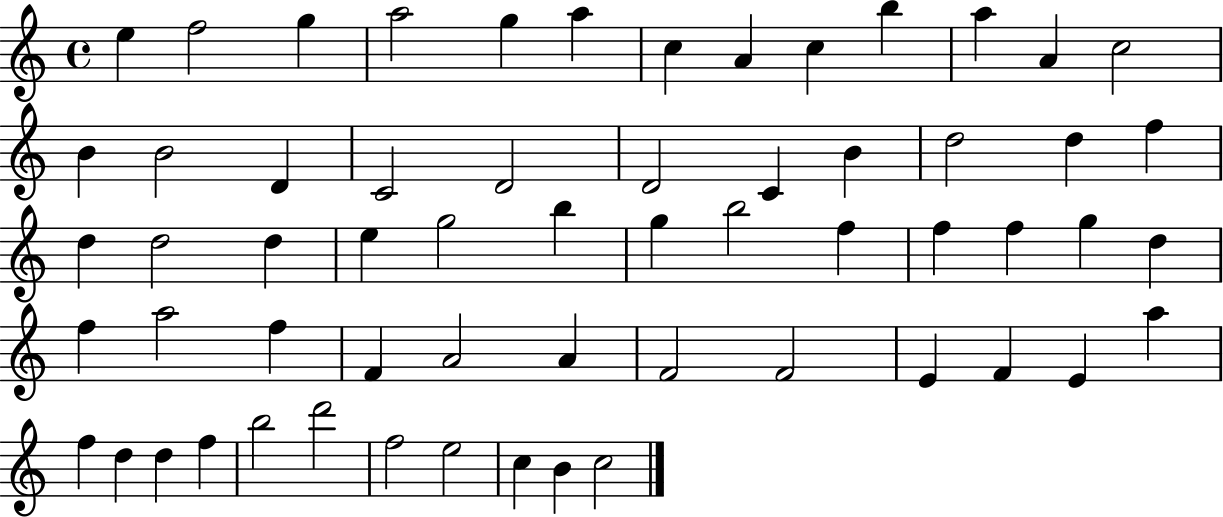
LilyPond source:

{
  \clef treble
  \time 4/4
  \defaultTimeSignature
  \key c \major
  e''4 f''2 g''4 | a''2 g''4 a''4 | c''4 a'4 c''4 b''4 | a''4 a'4 c''2 | \break b'4 b'2 d'4 | c'2 d'2 | d'2 c'4 b'4 | d''2 d''4 f''4 | \break d''4 d''2 d''4 | e''4 g''2 b''4 | g''4 b''2 f''4 | f''4 f''4 g''4 d''4 | \break f''4 a''2 f''4 | f'4 a'2 a'4 | f'2 f'2 | e'4 f'4 e'4 a''4 | \break f''4 d''4 d''4 f''4 | b''2 d'''2 | f''2 e''2 | c''4 b'4 c''2 | \break \bar "|."
}